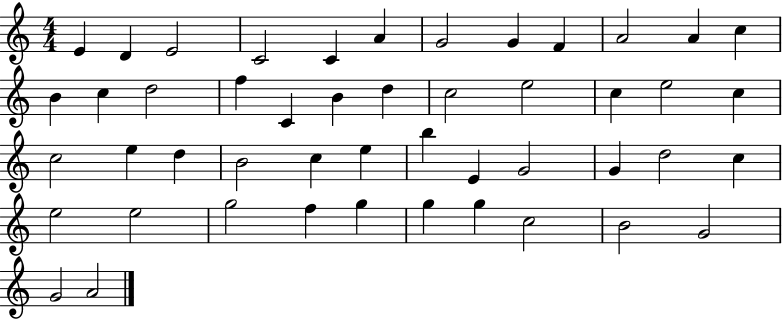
{
  \clef treble
  \numericTimeSignature
  \time 4/4
  \key c \major
  e'4 d'4 e'2 | c'2 c'4 a'4 | g'2 g'4 f'4 | a'2 a'4 c''4 | \break b'4 c''4 d''2 | f''4 c'4 b'4 d''4 | c''2 e''2 | c''4 e''2 c''4 | \break c''2 e''4 d''4 | b'2 c''4 e''4 | b''4 e'4 g'2 | g'4 d''2 c''4 | \break e''2 e''2 | g''2 f''4 g''4 | g''4 g''4 c''2 | b'2 g'2 | \break g'2 a'2 | \bar "|."
}